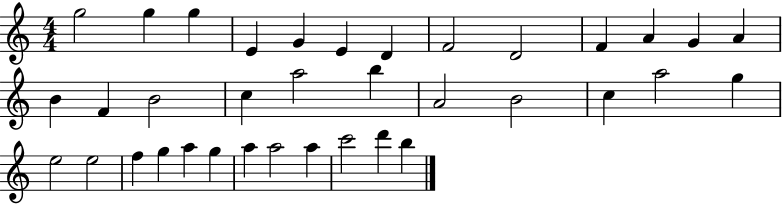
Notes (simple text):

G5/h G5/q G5/q E4/q G4/q E4/q D4/q F4/h D4/h F4/q A4/q G4/q A4/q B4/q F4/q B4/h C5/q A5/h B5/q A4/h B4/h C5/q A5/h G5/q E5/h E5/h F5/q G5/q A5/q G5/q A5/q A5/h A5/q C6/h D6/q B5/q